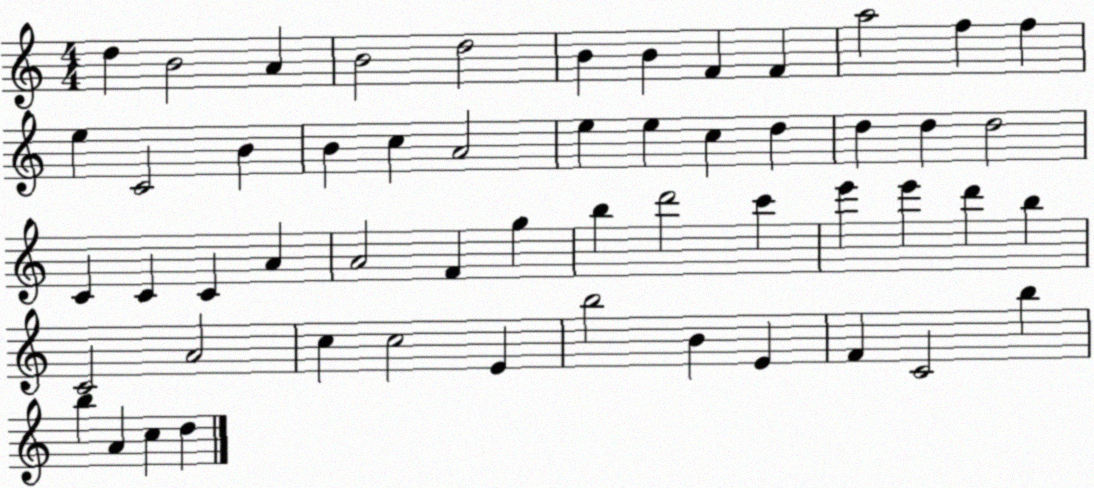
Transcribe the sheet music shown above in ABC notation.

X:1
T:
M:4/4
L:1/8
K:C
d2 B4 A2 | B4 d4 | B2 B2 F2 F2 | a4 f2 f2 |
e2 C4 B2 | B2 c2 A4 | e2 e2 c2 d2 | d2 d2 d4 |
C2 C2 C2 A2 | A4 F2 g2 | b2 d'4 c'2 | e'2 e'2 d'2 b2 |
C4 A4 | c2 c4 E2 | b4 B2 E2 | F2 C4 b2 |
b2 A2 c2 d2 |]